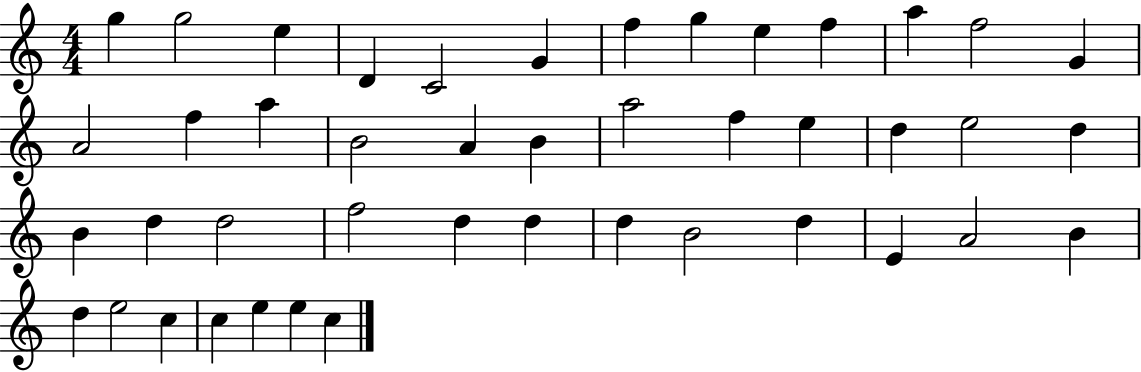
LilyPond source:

{
  \clef treble
  \numericTimeSignature
  \time 4/4
  \key c \major
  g''4 g''2 e''4 | d'4 c'2 g'4 | f''4 g''4 e''4 f''4 | a''4 f''2 g'4 | \break a'2 f''4 a''4 | b'2 a'4 b'4 | a''2 f''4 e''4 | d''4 e''2 d''4 | \break b'4 d''4 d''2 | f''2 d''4 d''4 | d''4 b'2 d''4 | e'4 a'2 b'4 | \break d''4 e''2 c''4 | c''4 e''4 e''4 c''4 | \bar "|."
}